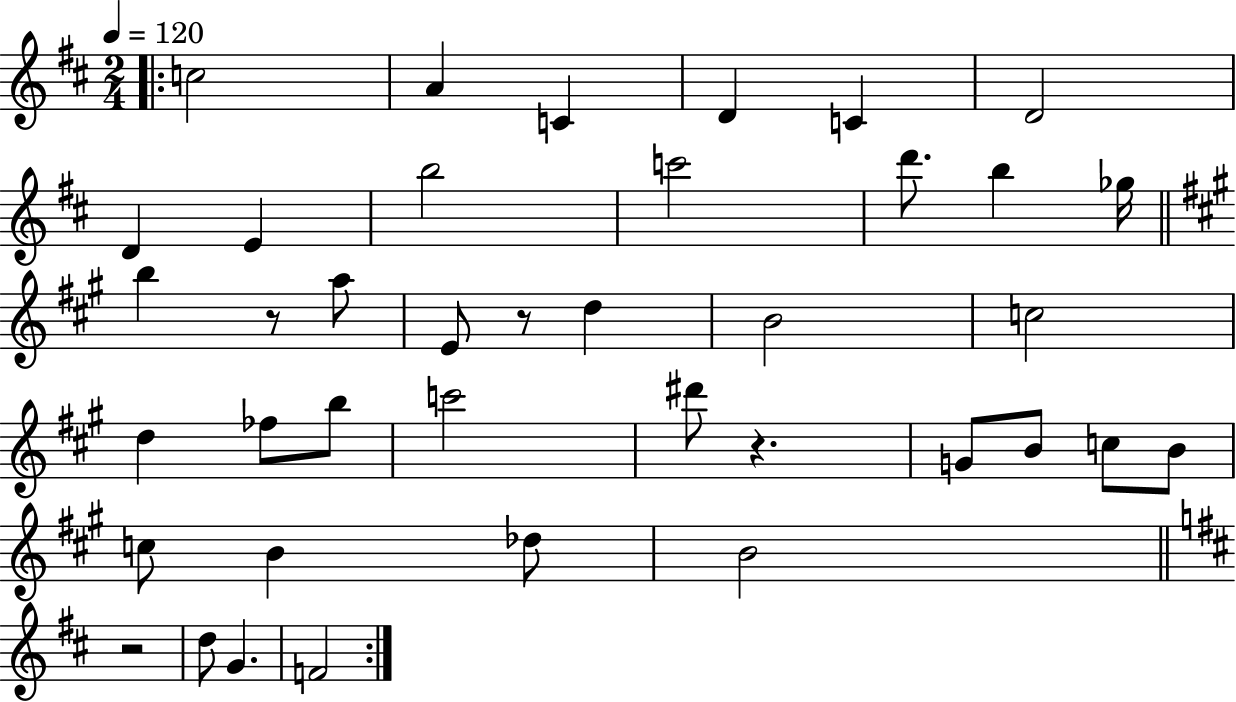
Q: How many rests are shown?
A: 4